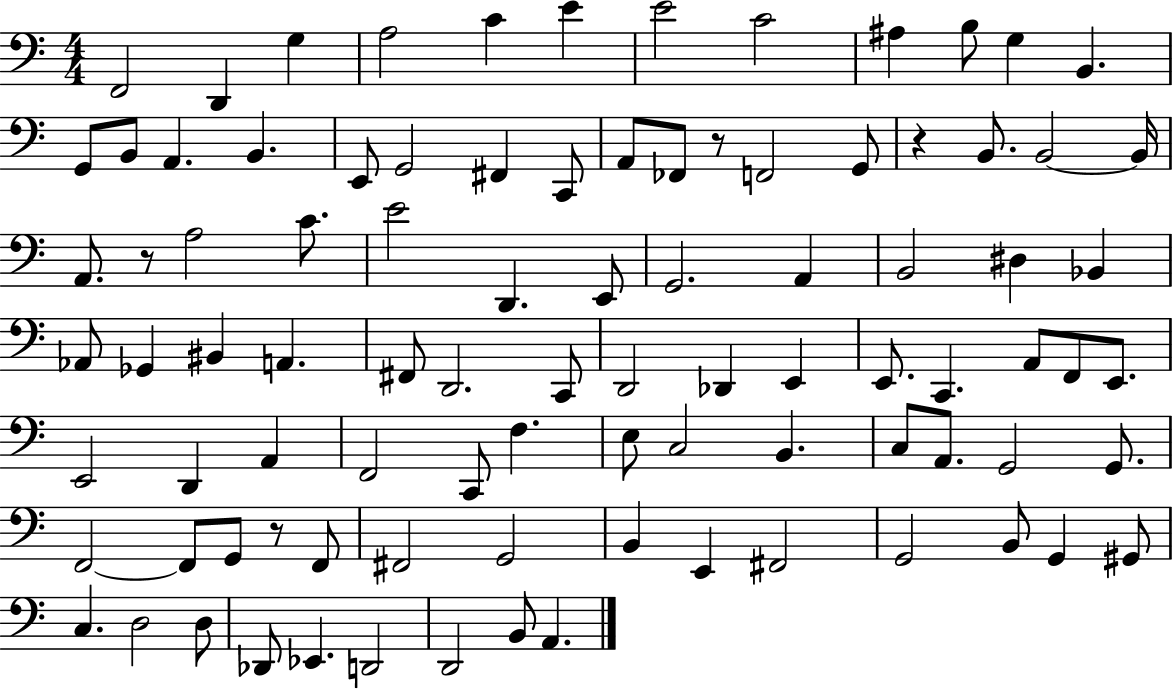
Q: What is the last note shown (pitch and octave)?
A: A2